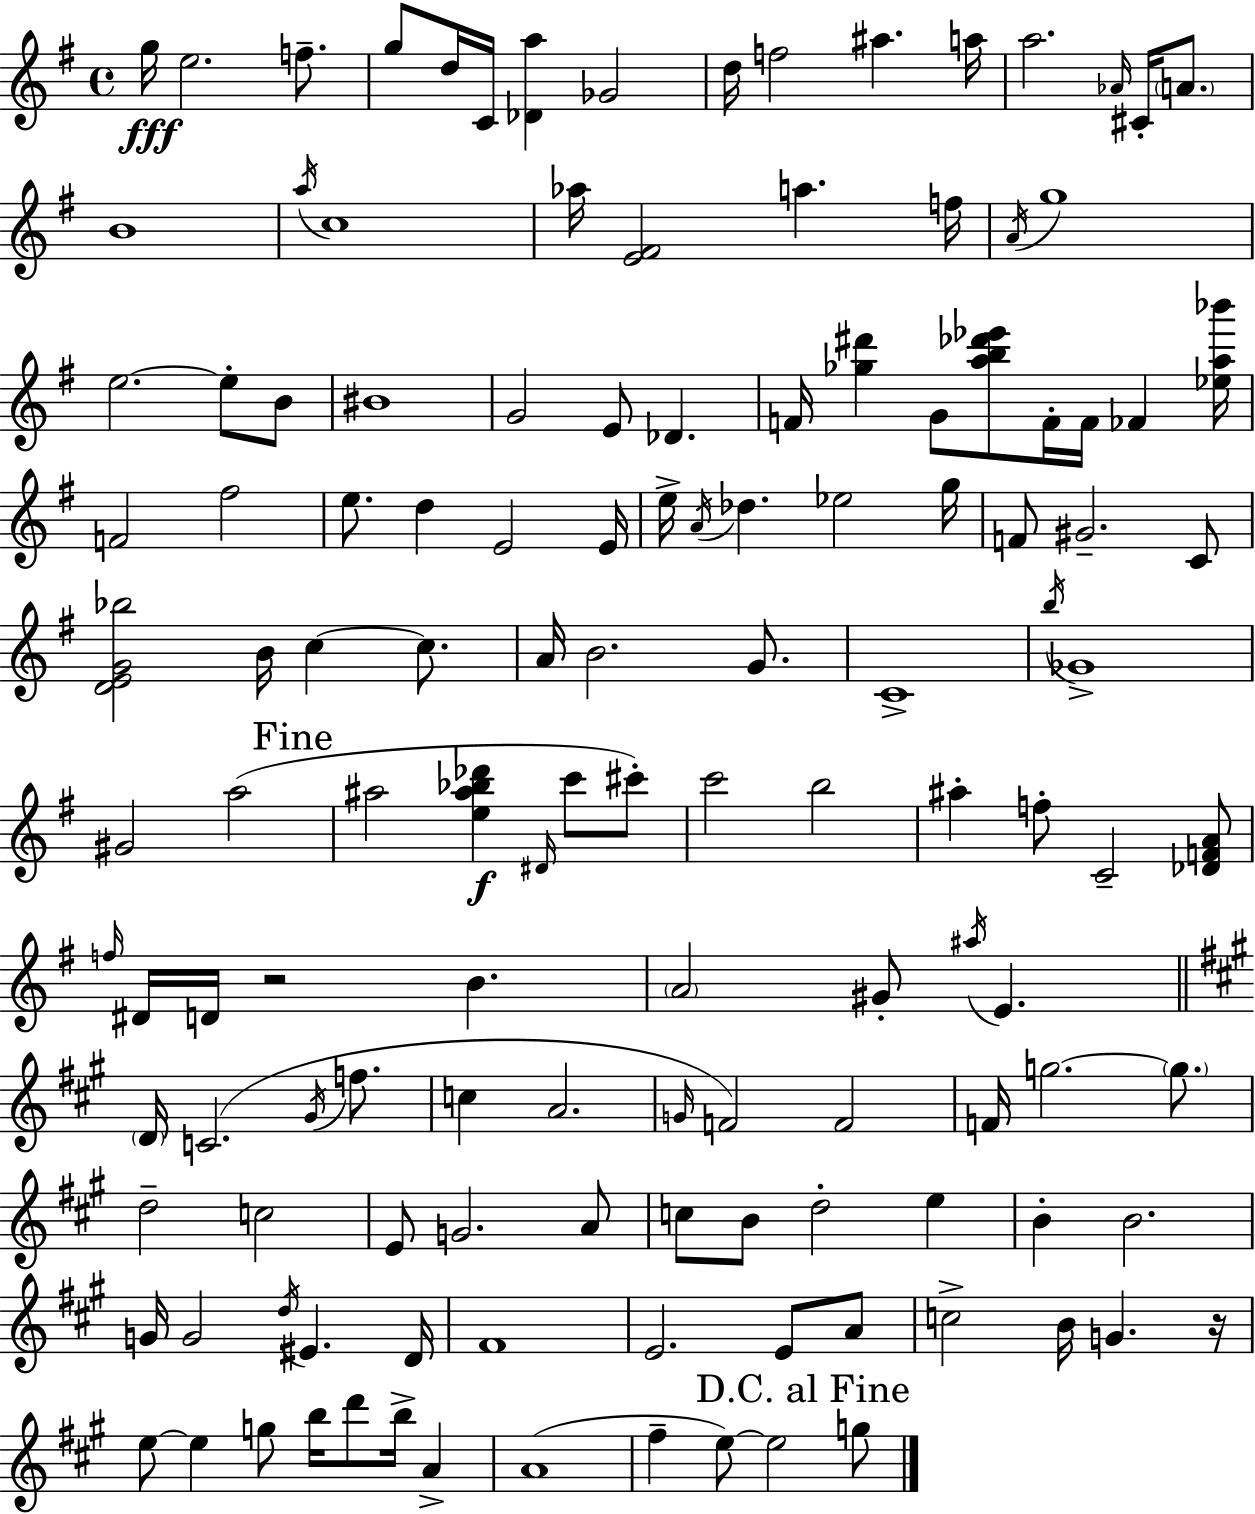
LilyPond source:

{
  \clef treble
  \time 4/4
  \defaultTimeSignature
  \key e \minor
  g''16\fff e''2. f''8.-- | g''8 d''16 c'16 <des' a''>4 ges'2 | d''16 f''2 ais''4. a''16 | a''2. \grace { aes'16 } cis'16-. \parenthesize a'8. | \break b'1 | \acciaccatura { a''16 } c''1 | aes''16 <e' fis'>2 a''4. f''16 | \acciaccatura { a'16 } g''1 | \break e''2.~ e''8-. b'8 | bis'1 | g'2 e'8 des'4. | f'16 <ges'' dis'''>4 g'8 <a'' b'' des''' ees'''>8 f'16-. f'16 fes'4 <ees'' a'' bes'''>16 | \break f'2 fis''2 | e''8. d''4 e'2 e'16 | e''16-> \acciaccatura { a'16 } des''4. ees''2 g''16 | f'8 gis'2.-- c'8 | \break <d' e' g' bes''>2 b'16 c''4~ c''8. | a'16 b'2. g'8. | c'1-> | \acciaccatura { b''16 } ges'1-> | \break gis'2 a''2( | \once \override Score.RehearsalMark.break-visibility = #begin-of-line-invisible \once \override Score.RehearsalMark.self-alignment-X = #RIGHT \mark "Fine" ais''2 <e'' ais'' bes'' des'''>4\f \grace { dis'16 } c'''8 cis'''8-.) | c'''2 b''2 | ais''4-. f''8-. c'2-- <des' f' a'>8 | \break \grace { f''16 } dis'16 d'16 r2 b'4. | \parenthesize a'2 gis'8-. \acciaccatura { ais''16 } e'4. | \bar "||" \break \key a \major \parenthesize d'16 c'2.( \acciaccatura { gis'16 } f''8. | c''4 a'2. | \grace { g'16 }) f'2 f'2 | f'16 g''2.~ \parenthesize g''8. | \break d''2-- c''2 | e'8 g'2. a'8 | c''8 b'8 d''2-. e''4 | b'4-. b'2. | \break g'16 g'2 \acciaccatura { d''16 } eis'4. d'16 | fis'1 | e'2. e'8 a'8 | c''2-> b'16 g'4. r16 | \break e''8~ e''4 g''8 b''16 d'''8 b''16-> a'4-> | a'1( | fis''4-- e''8~) e''2 g''8 | \once \override Score.RehearsalMark.break-visibility = #begin-of-line-invisible \once \override Score.RehearsalMark.self-alignment-X = #RIGHT \mark "D.C. al Fine" \bar "|."
}